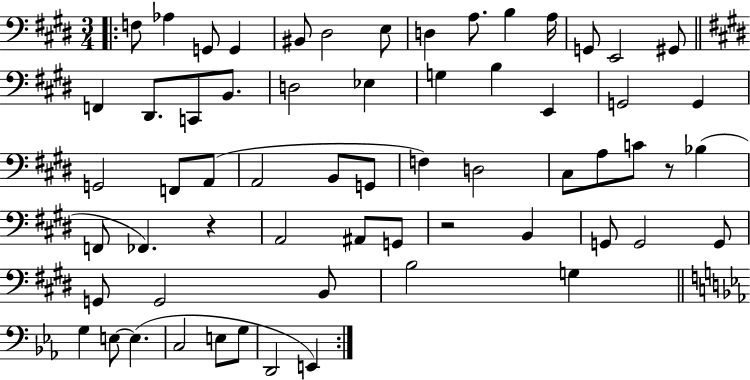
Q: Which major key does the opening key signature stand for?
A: E major